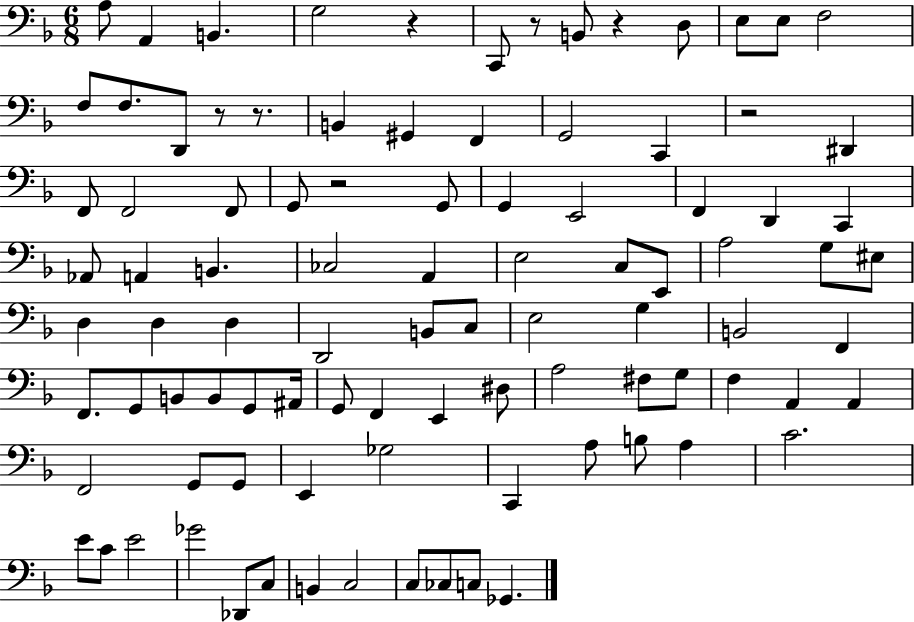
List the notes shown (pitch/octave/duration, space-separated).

A3/e A2/q B2/q. G3/h R/q C2/e R/e B2/e R/q D3/e E3/e E3/e F3/h F3/e F3/e. D2/e R/e R/e. B2/q G#2/q F2/q G2/h C2/q R/h D#2/q F2/e F2/h F2/e G2/e R/h G2/e G2/q E2/h F2/q D2/q C2/q Ab2/e A2/q B2/q. Cb3/h A2/q E3/h C3/e E2/e A3/h G3/e E#3/e D3/q D3/q D3/q D2/h B2/e C3/e E3/h G3/q B2/h F2/q F2/e. G2/e B2/e B2/e G2/e A#2/s G2/e F2/q E2/q D#3/e A3/h F#3/e G3/e F3/q A2/q A2/q F2/h G2/e G2/e E2/q Gb3/h C2/q A3/e B3/e A3/q C4/h. E4/e C4/e E4/h Gb4/h Db2/e C3/e B2/q C3/h C3/e Cb3/e C3/e Gb2/q.